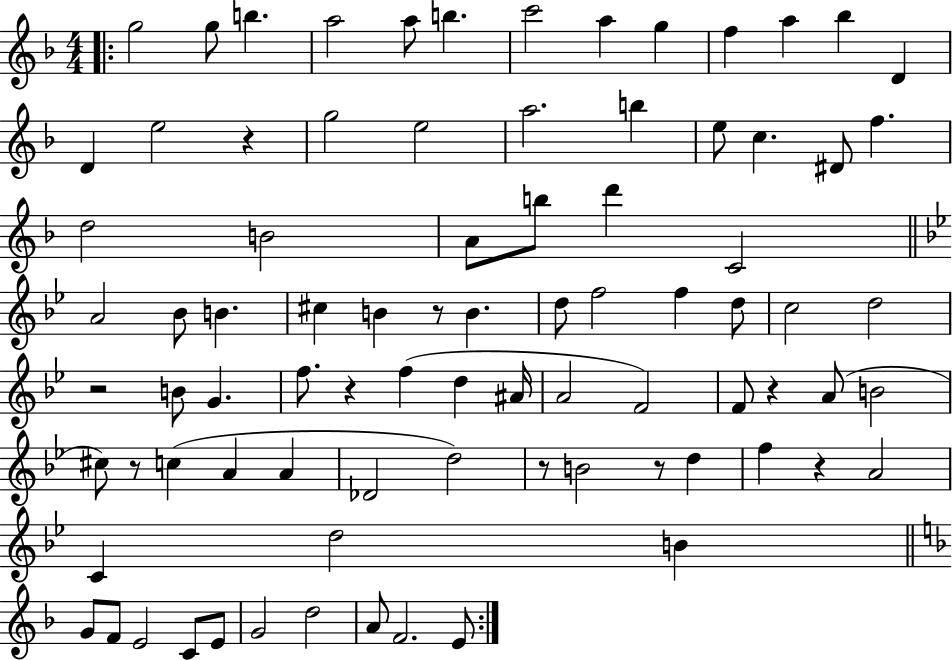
{
  \clef treble
  \numericTimeSignature
  \time 4/4
  \key f \major
  \repeat volta 2 { \bar ".|:" g''2 g''8 b''4. | a''2 a''8 b''4. | c'''2 a''4 g''4 | f''4 a''4 bes''4 d'4 | \break d'4 e''2 r4 | g''2 e''2 | a''2. b''4 | e''8 c''4. dis'8 f''4. | \break d''2 b'2 | a'8 b''8 d'''4 c'2 | \bar "||" \break \key g \minor a'2 bes'8 b'4. | cis''4 b'4 r8 b'4. | d''8 f''2 f''4 d''8 | c''2 d''2 | \break r2 b'8 g'4. | f''8. r4 f''4( d''4 ais'16 | a'2 f'2) | f'8 r4 a'8( b'2 | \break cis''8) r8 c''4( a'4 a'4 | des'2 d''2) | r8 b'2 r8 d''4 | f''4 r4 a'2 | \break c'4 d''2 b'4 | \bar "||" \break \key f \major g'8 f'8 e'2 c'8 e'8 | g'2 d''2 | a'8 f'2. e'8 | }
}